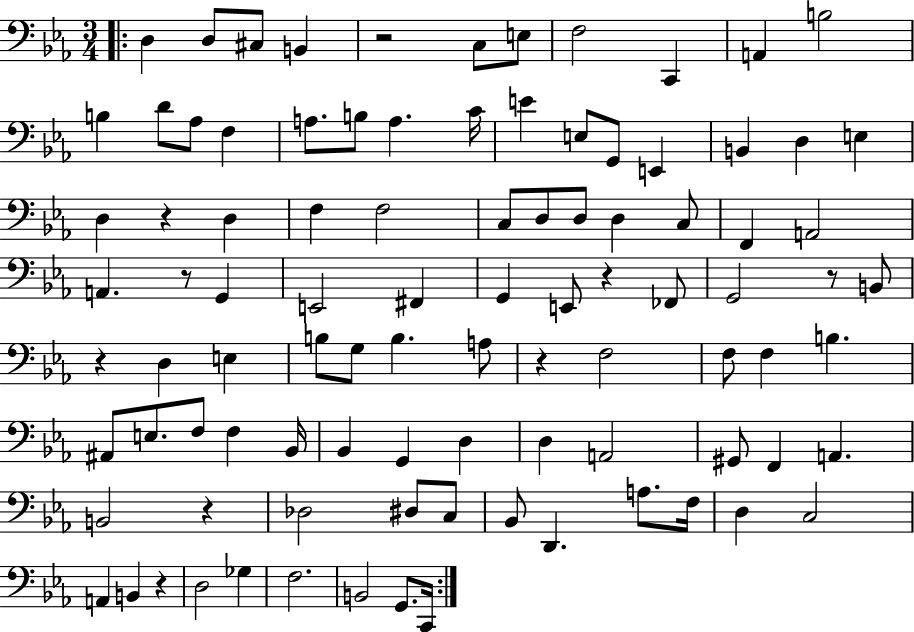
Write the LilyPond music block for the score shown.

{
  \clef bass
  \numericTimeSignature
  \time 3/4
  \key ees \major
  \repeat volta 2 { \bar ".|:" d4 d8 cis8 b,4 | r2 c8 e8 | f2 c,4 | a,4 b2 | \break b4 d'8 aes8 f4 | a8. b8 a4. c'16 | e'4 e8 g,8 e,4 | b,4 d4 e4 | \break d4 r4 d4 | f4 f2 | c8 d8 d8 d4 c8 | f,4 a,2 | \break a,4. r8 g,4 | e,2 fis,4 | g,4 e,8 r4 fes,8 | g,2 r8 b,8 | \break r4 d4 e4 | b8 g8 b4. a8 | r4 f2 | f8 f4 b4. | \break ais,8 e8. f8 f4 bes,16 | bes,4 g,4 d4 | d4 a,2 | gis,8 f,4 a,4. | \break b,2 r4 | des2 dis8 c8 | bes,8 d,4. a8. f16 | d4 c2 | \break a,4 b,4 r4 | d2 ges4 | f2. | b,2 g,8. c,16 | \break }
}